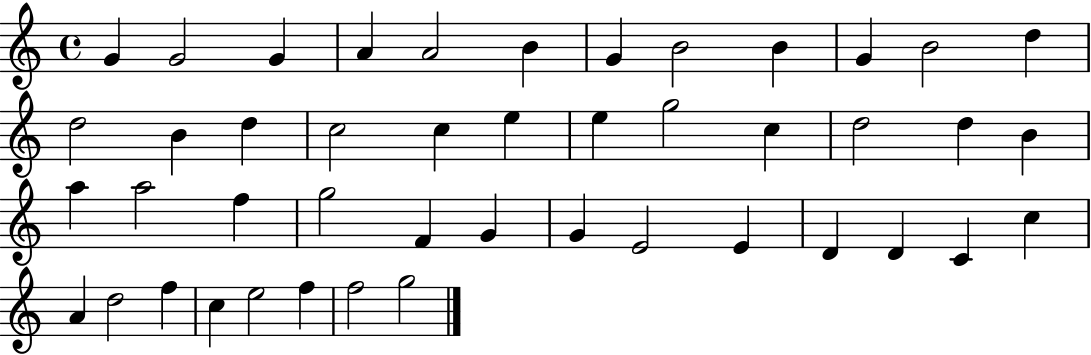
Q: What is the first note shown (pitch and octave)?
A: G4